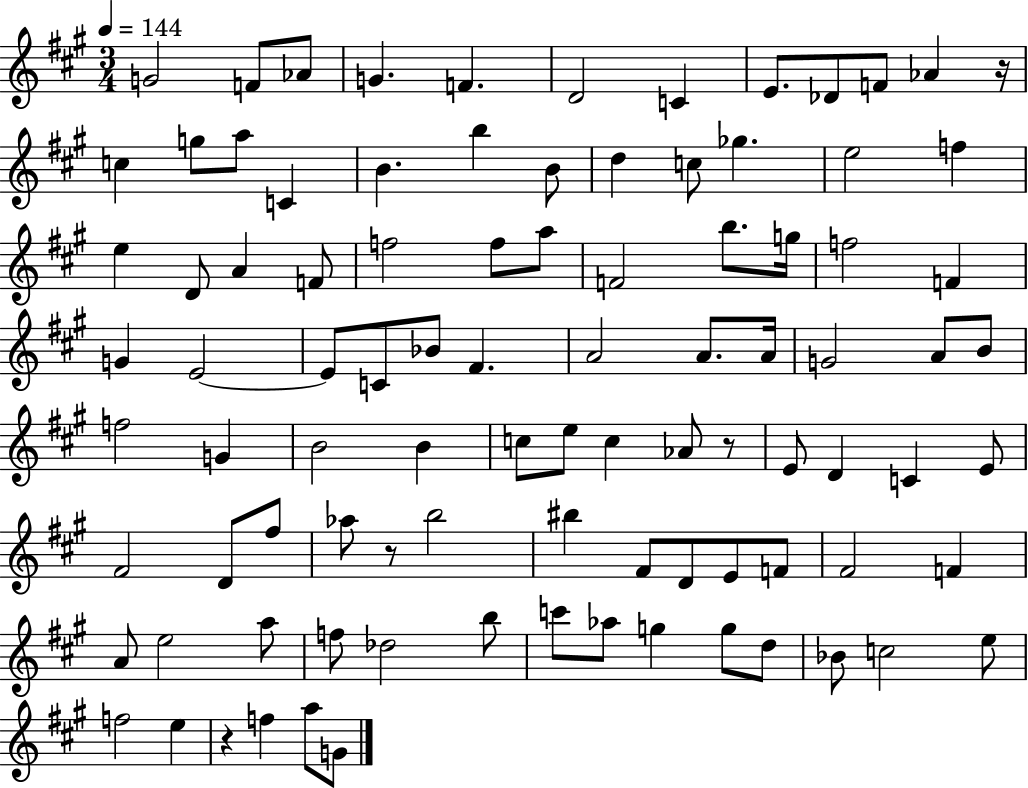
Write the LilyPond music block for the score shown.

{
  \clef treble
  \numericTimeSignature
  \time 3/4
  \key a \major
  \tempo 4 = 144
  g'2 f'8 aes'8 | g'4. f'4. | d'2 c'4 | e'8. des'8 f'8 aes'4 r16 | \break c''4 g''8 a''8 c'4 | b'4. b''4 b'8 | d''4 c''8 ges''4. | e''2 f''4 | \break e''4 d'8 a'4 f'8 | f''2 f''8 a''8 | f'2 b''8. g''16 | f''2 f'4 | \break g'4 e'2~ | e'8 c'8 bes'8 fis'4. | a'2 a'8. a'16 | g'2 a'8 b'8 | \break f''2 g'4 | b'2 b'4 | c''8 e''8 c''4 aes'8 r8 | e'8 d'4 c'4 e'8 | \break fis'2 d'8 fis''8 | aes''8 r8 b''2 | bis''4 fis'8 d'8 e'8 f'8 | fis'2 f'4 | \break a'8 e''2 a''8 | f''8 des''2 b''8 | c'''8 aes''8 g''4 g''8 d''8 | bes'8 c''2 e''8 | \break f''2 e''4 | r4 f''4 a''8 g'8 | \bar "|."
}